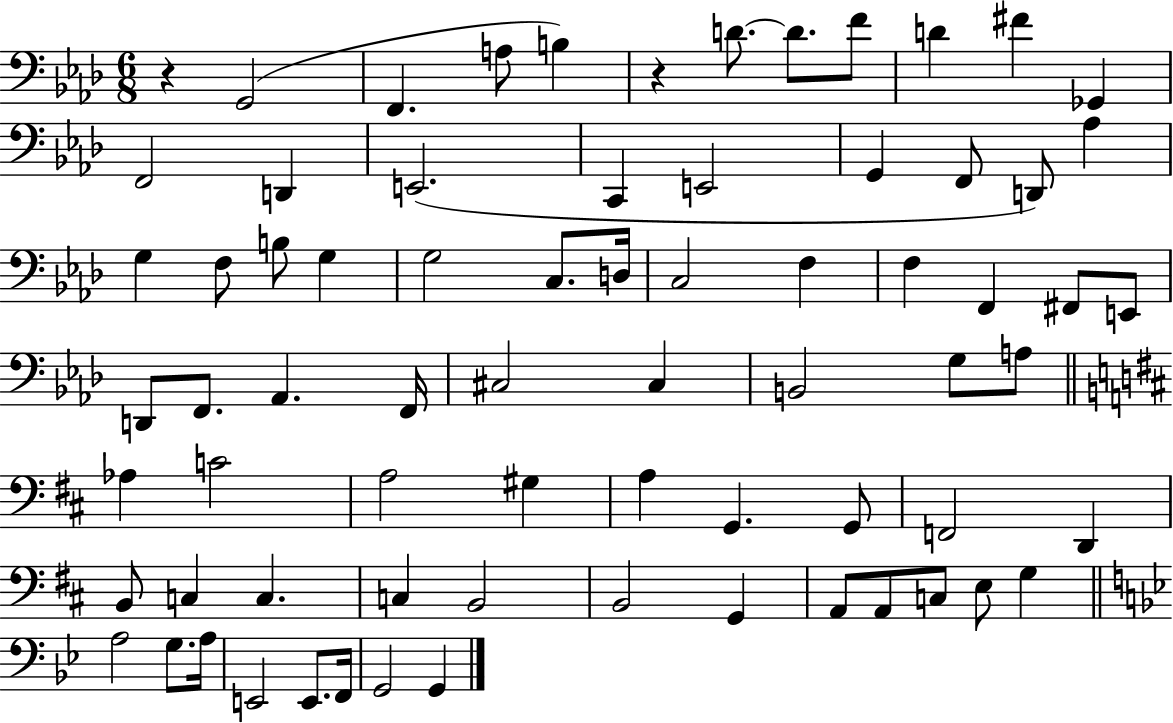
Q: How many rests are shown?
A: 2